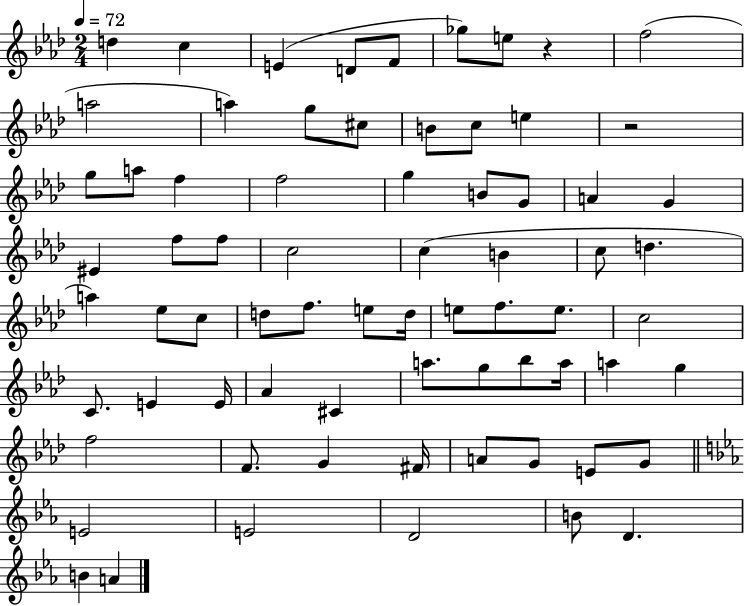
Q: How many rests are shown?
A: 2